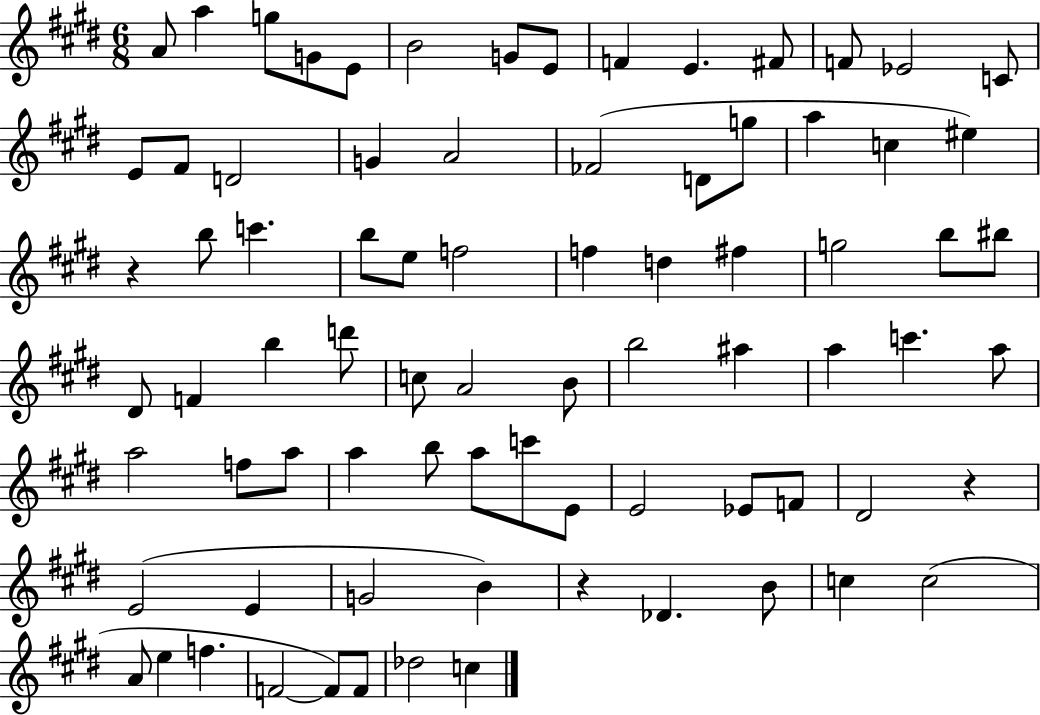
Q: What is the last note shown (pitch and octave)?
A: C5